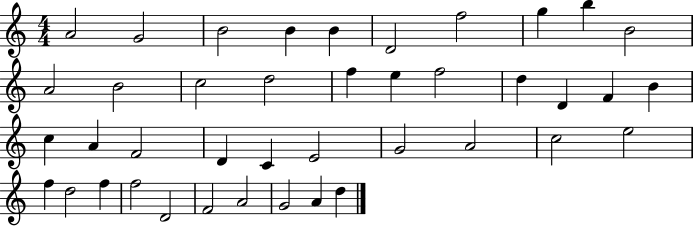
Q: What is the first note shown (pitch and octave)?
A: A4